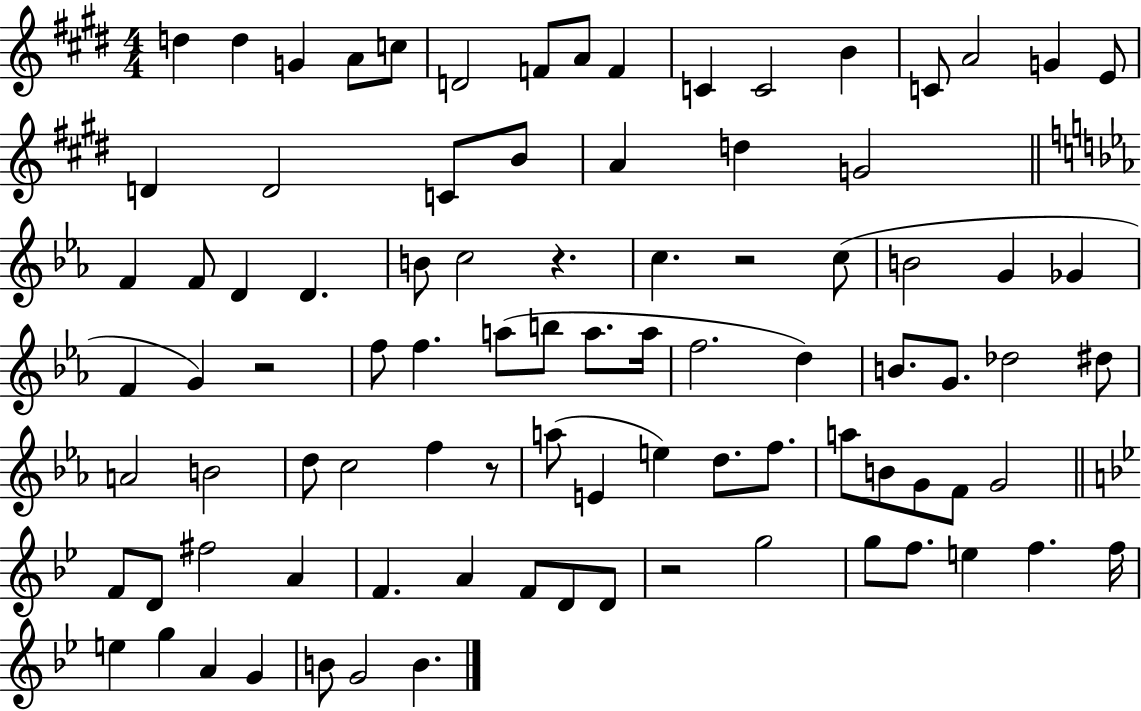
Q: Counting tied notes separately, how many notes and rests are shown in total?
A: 90